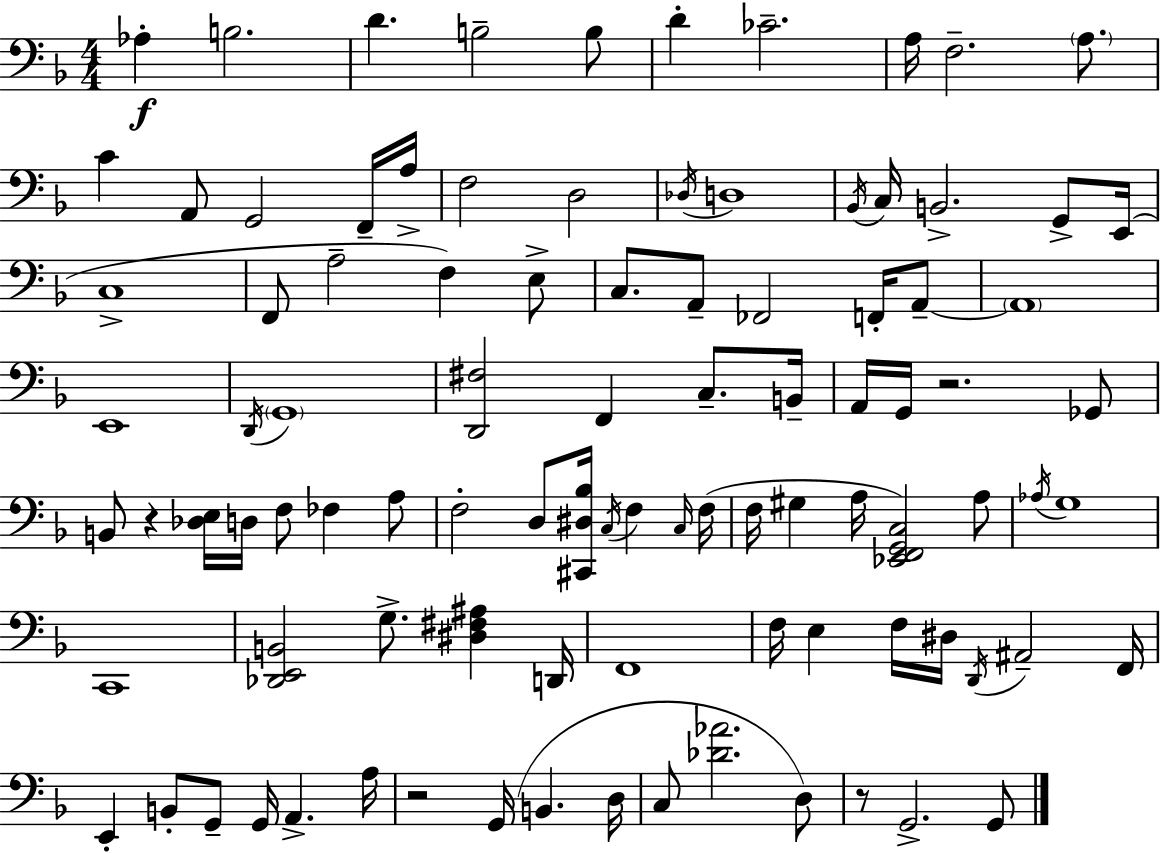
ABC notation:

X:1
T:
M:4/4
L:1/8
K:Dm clef=bass
!f!._A,2 =B,6 | D3 !tenuto!=B,4 =B, | .D2 !tenuto!_C6 | A,/2 !tenuto!F,6 A,3/2 |
C2 A,, G,,4 !tenuto!F,,/2 !accent!A,/2 | F,4 D,4 | {/_D,/2} =D,8 | {/B,,/2} C,/2 !accent!=B,,6 !accent!G,, (E,,/2 |
!accent!C,8 | F,, !tenuto!A,4 F,2) !accent!E, | C,3/2 !tenuto!A,, _F,,4 .=F,,/2 !tenuto!A,,- | A,,8 |
E,,8 | {/D,,/2} G,,8 | [D,,^F,]4 =F,,2 !tenuto!C,3/2 !tenuto!=B,,/2 | A,,/2 G,,/2 z6 _G,, |
=B,, z2 [_D,E,]/2 =D,/2 F, _F,2 A, | .F,4 D, [^C,,^D,B,]/2 {/=C,/2} F,2 {=C,/2} (F,/2 | F,/2 ^G,2 A,/2 [_E,,F,,=G,,C,]4) A, | {/_A,/2} G,8 |
C,,8 | [_D,,E,,=B,,]4 !accent!G,3/2 [^D,^F,^A,]2 =D,,/2 | F,,8 | F,/2 E,2 F,/2 ^D,/2 {/=D,,/2} !tenuto!^A,,4 F,,/2 |
.E,,2 .=B,, !tenuto!G,, G,,/2 !accent!A,,3 A,/2 | z4 (G,,/2 =B,,3 D,/2 | C, [_D_A]6 =D,) | z !accent!G,,6 G,, |]